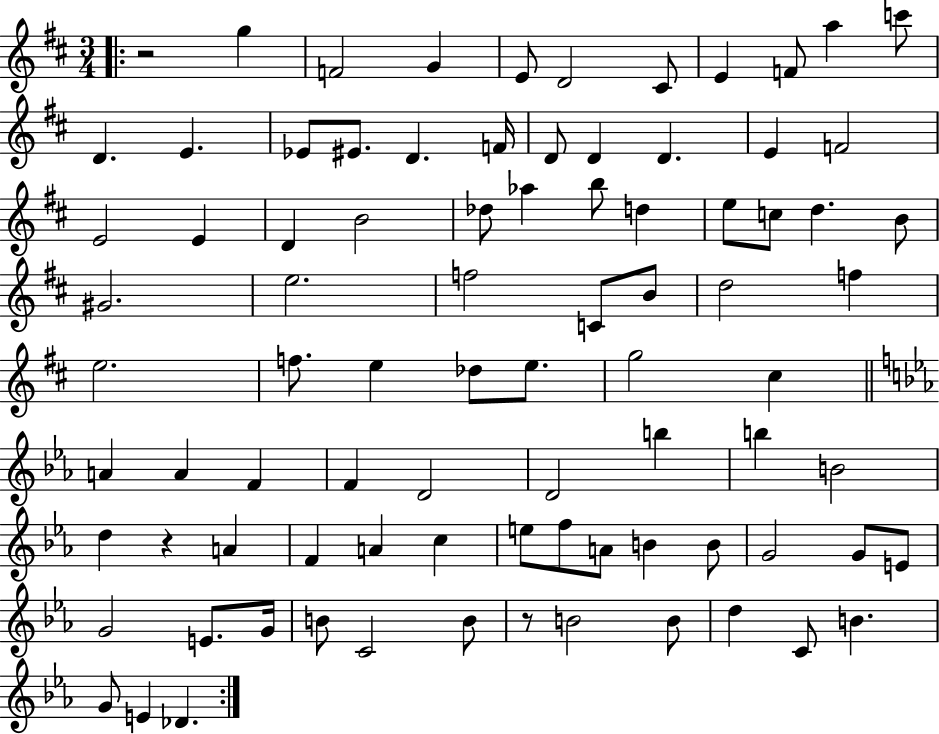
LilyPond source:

{
  \clef treble
  \numericTimeSignature
  \time 3/4
  \key d \major
  \repeat volta 2 { \bar ".|:" r2 g''4 | f'2 g'4 | e'8 d'2 cis'8 | e'4 f'8 a''4 c'''8 | \break d'4. e'4. | ees'8 eis'8. d'4. f'16 | d'8 d'4 d'4. | e'4 f'2 | \break e'2 e'4 | d'4 b'2 | des''8 aes''4 b''8 d''4 | e''8 c''8 d''4. b'8 | \break gis'2. | e''2. | f''2 c'8 b'8 | d''2 f''4 | \break e''2. | f''8. e''4 des''8 e''8. | g''2 cis''4 | \bar "||" \break \key ees \major a'4 a'4 f'4 | f'4 d'2 | d'2 b''4 | b''4 b'2 | \break d''4 r4 a'4 | f'4 a'4 c''4 | e''8 f''8 a'8 b'4 b'8 | g'2 g'8 e'8 | \break g'2 e'8. g'16 | b'8 c'2 b'8 | r8 b'2 b'8 | d''4 c'8 b'4. | \break g'8 e'4 des'4. | }
}